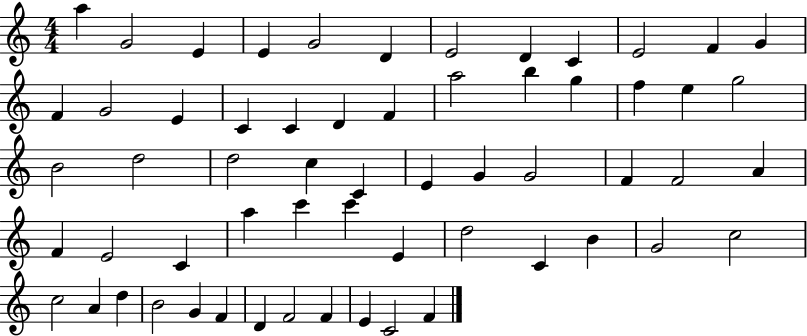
A5/q G4/h E4/q E4/q G4/h D4/q E4/h D4/q C4/q E4/h F4/q G4/q F4/q G4/h E4/q C4/q C4/q D4/q F4/q A5/h B5/q G5/q F5/q E5/q G5/h B4/h D5/h D5/h C5/q C4/q E4/q G4/q G4/h F4/q F4/h A4/q F4/q E4/h C4/q A5/q C6/q C6/q E4/q D5/h C4/q B4/q G4/h C5/h C5/h A4/q D5/q B4/h G4/q F4/q D4/q F4/h F4/q E4/q C4/h F4/q